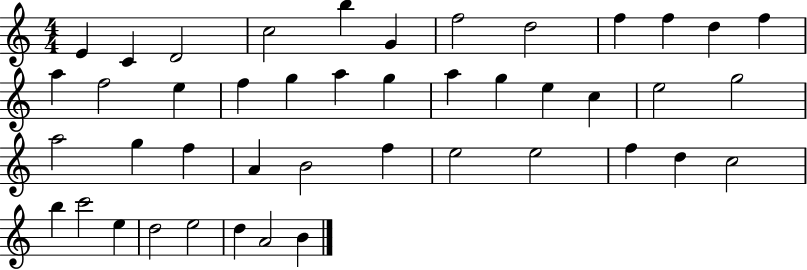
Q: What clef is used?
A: treble